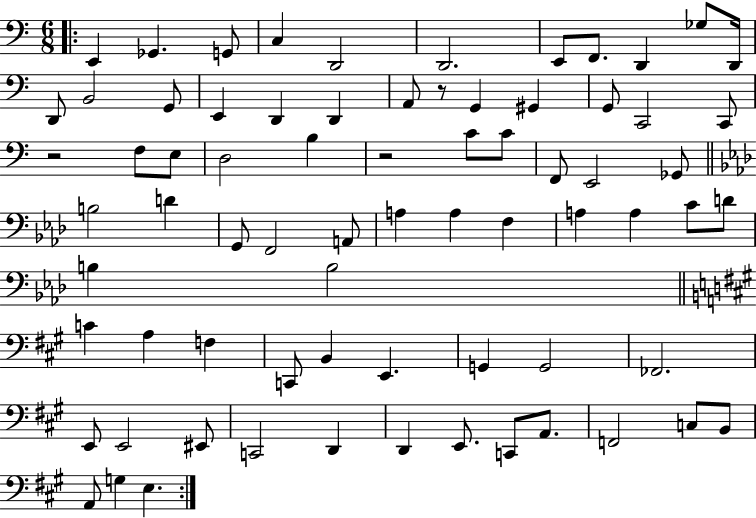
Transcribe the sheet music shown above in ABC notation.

X:1
T:
M:6/8
L:1/8
K:C clef=bass
|: E,,2 _G,,3 =G,, | C,2 D,,4 | D,,6 | E,, F,,3/2 D,,2 _G, D,,/2 |
D,, B,,4 G,, | E,,2 D,,2 D,,2 | A,, z G,,2 ^G,,2 | G,, C,,4 C,, |
z4 F, E, | D,4 B,2 | z4 C C | F,, E,,4 _G,, ||
K:Ab clef=bass
=B,4 =D2 | G,, F,,4 =A,, | =A,2 =A,2 F,2 | =A,2 =A,2 C =D |
=B,2 =B,4 ||
K:A clef=bass
=C2 A,2 =F,2 | =C,, B,,2 E,,3 | =G,,2 =G,,4 | _F,,6 |
E,, E,,4 ^E,, | =C,,4 D,,2 | D,,2 E,,3/2 =C,, A,,3/2 | =F,,4 =C, B,, |
A,, =G,2 E,3 :|